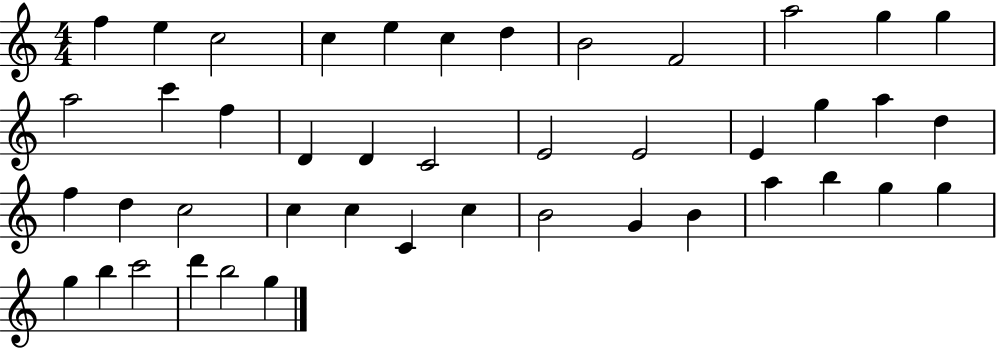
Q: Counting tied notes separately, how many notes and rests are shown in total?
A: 44